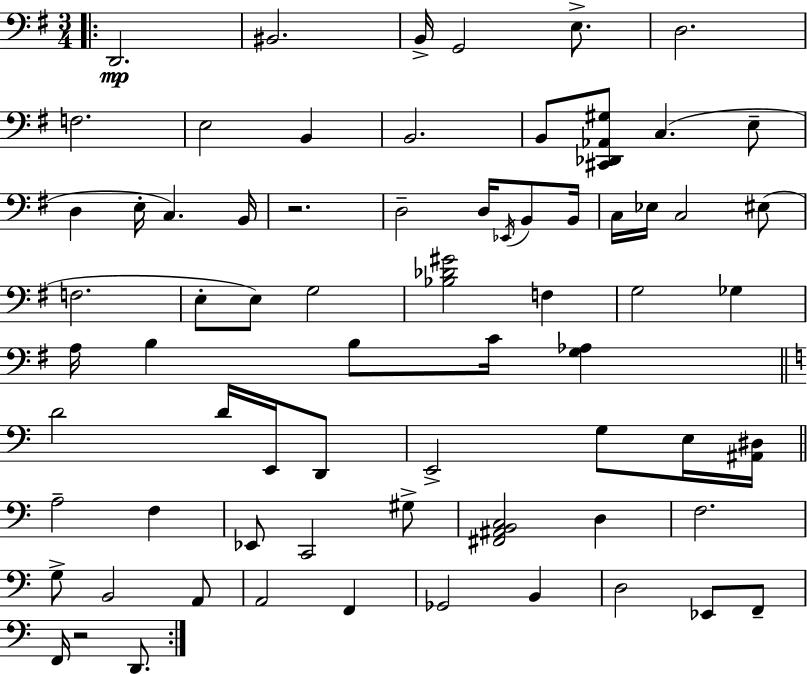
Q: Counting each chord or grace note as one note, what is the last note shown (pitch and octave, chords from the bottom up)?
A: D2